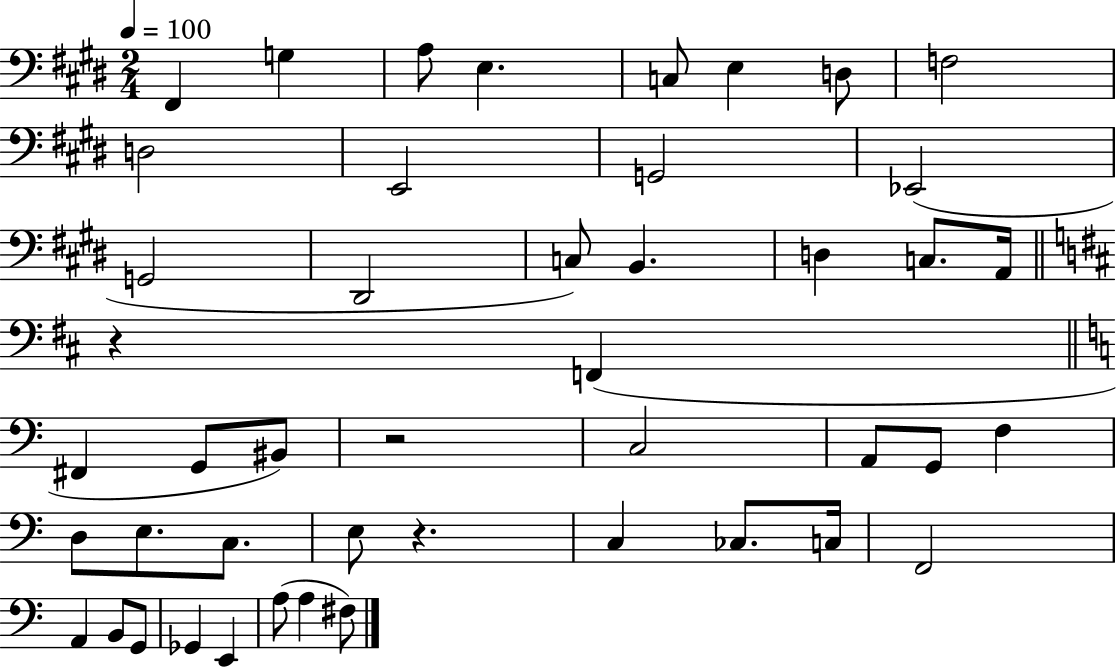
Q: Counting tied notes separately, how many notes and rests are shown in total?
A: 46